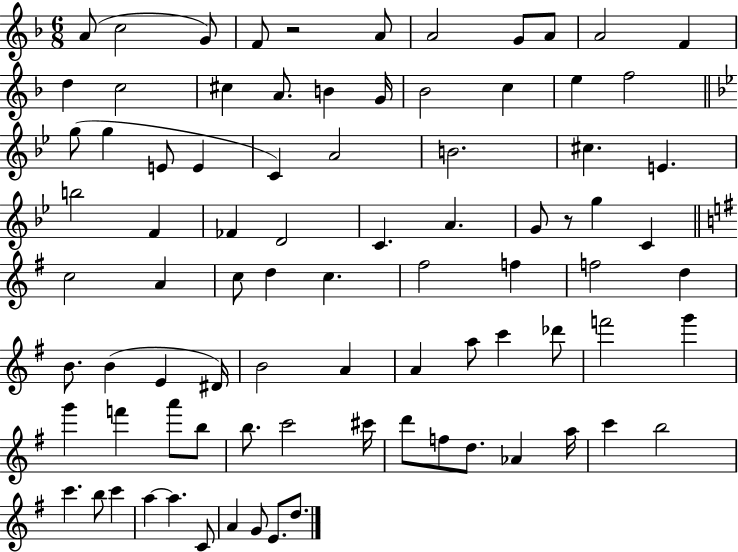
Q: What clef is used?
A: treble